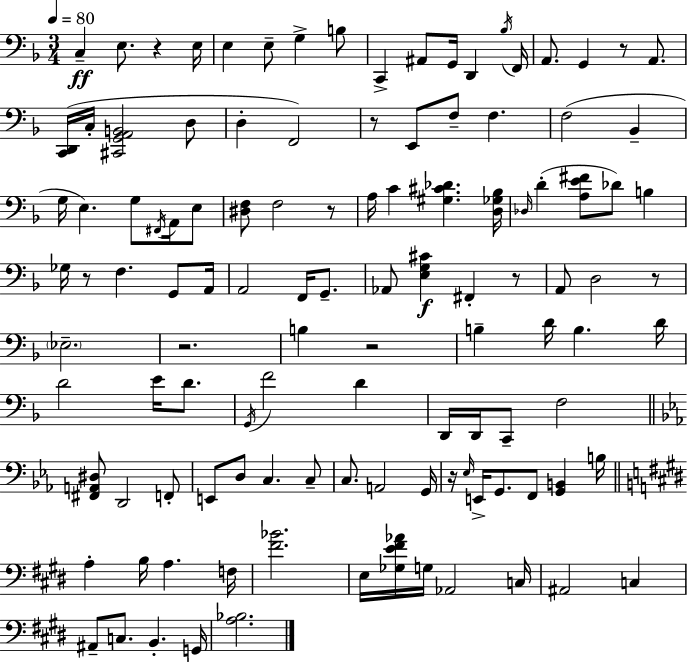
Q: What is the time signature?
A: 3/4